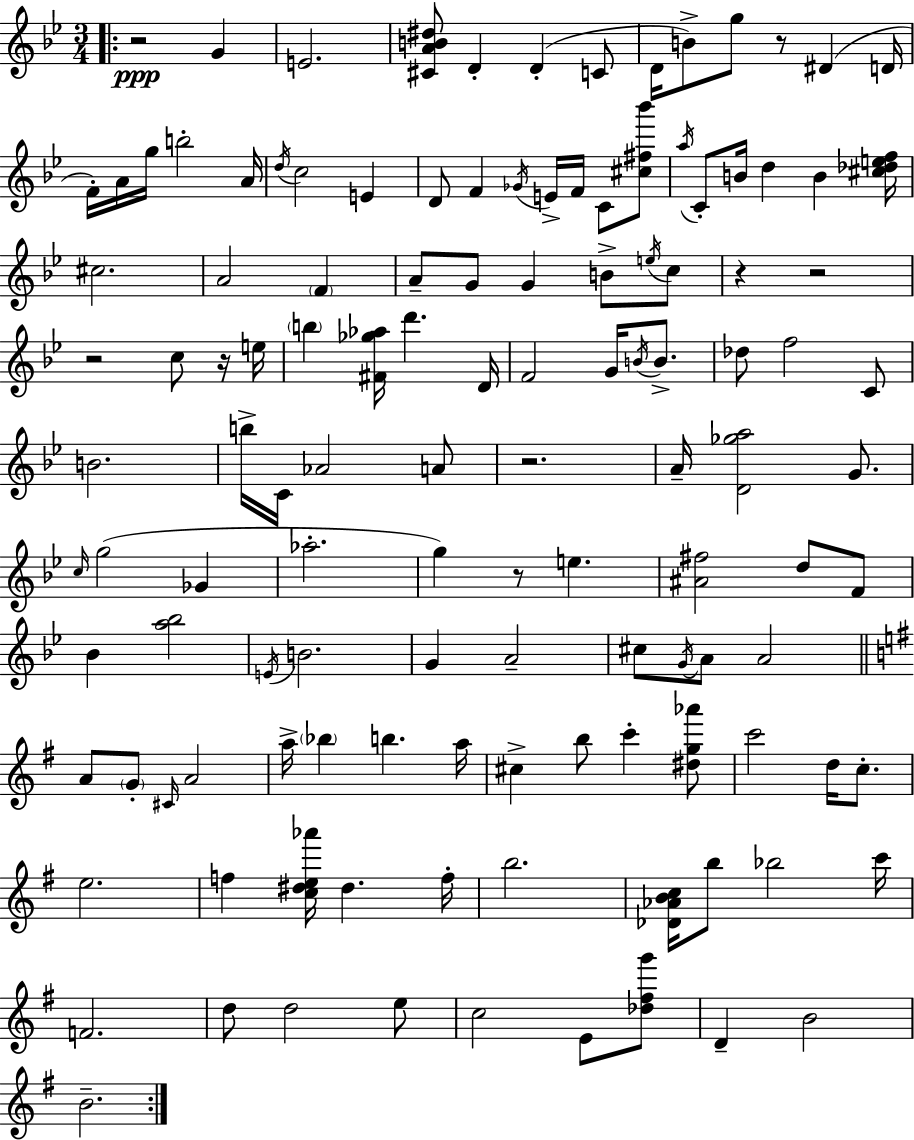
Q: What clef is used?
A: treble